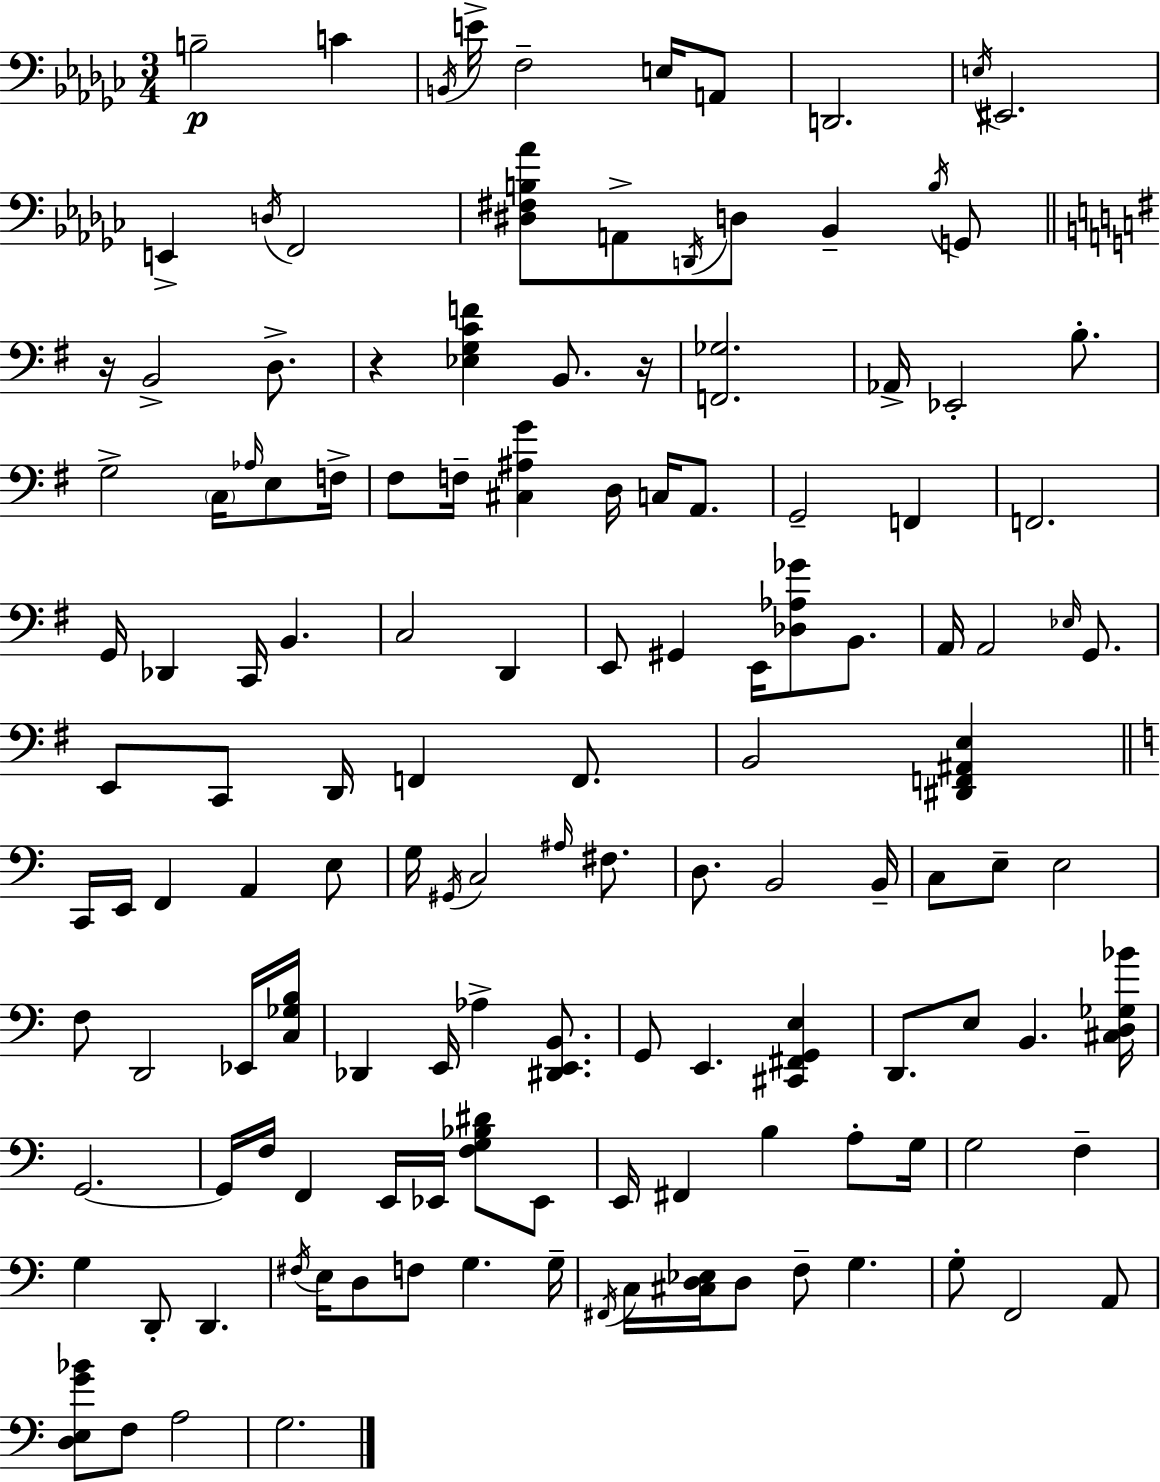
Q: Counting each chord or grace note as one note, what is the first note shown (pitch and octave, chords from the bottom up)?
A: B3